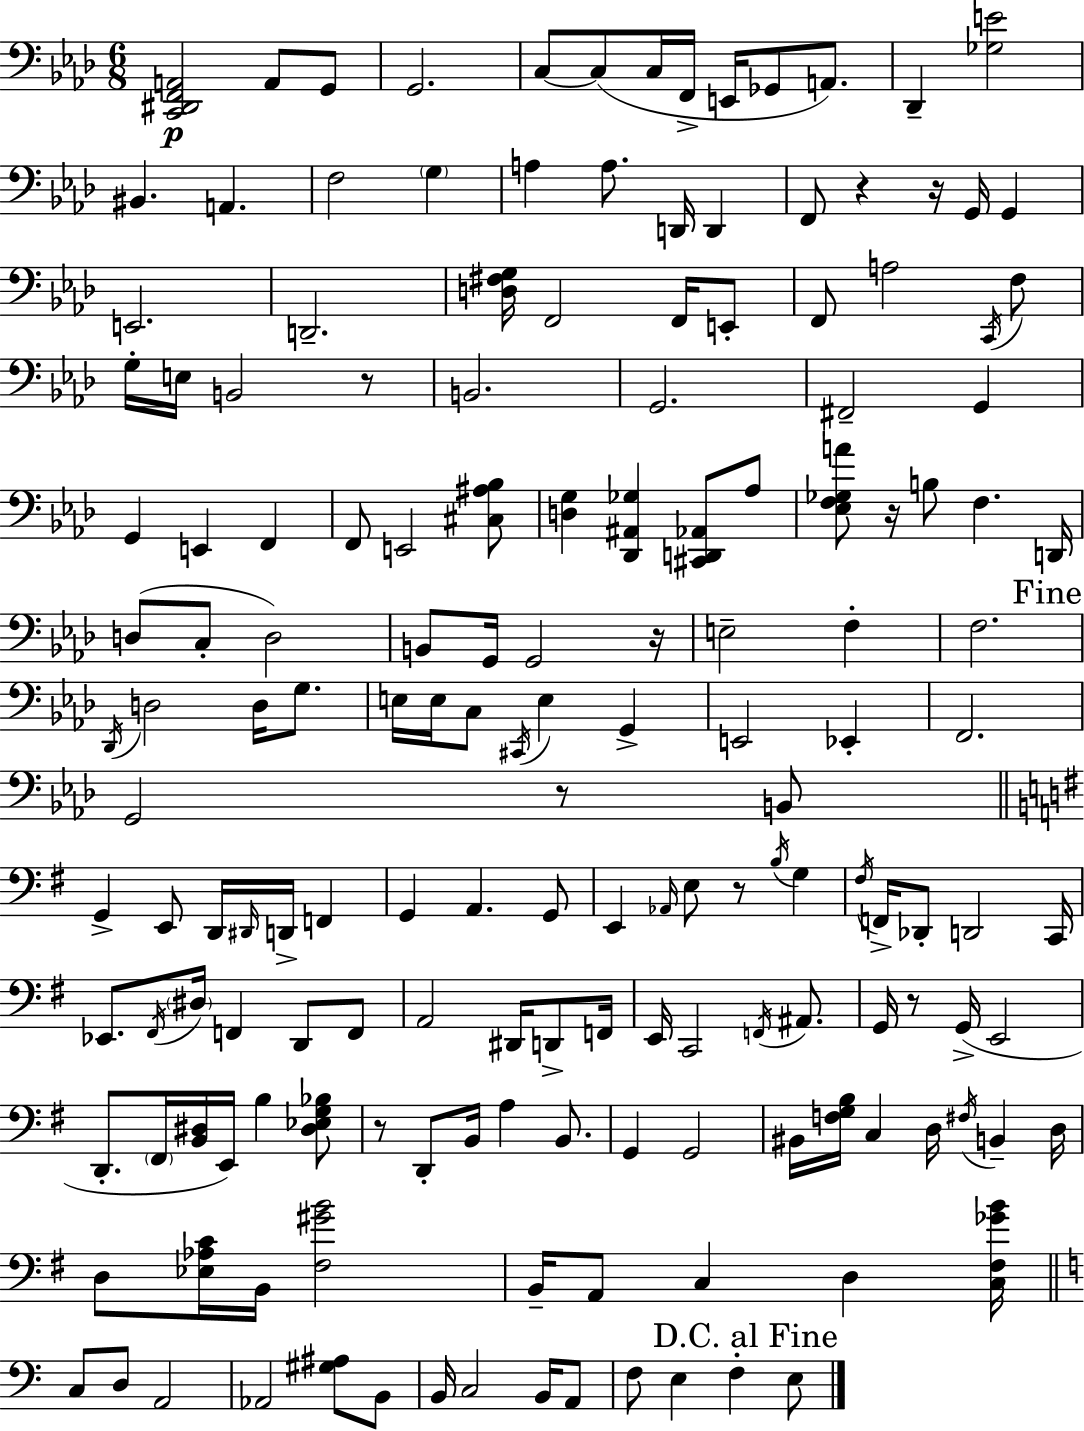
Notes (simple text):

[C2,D#2,F2,A2]/h A2/e G2/e G2/h. C3/e C3/e C3/s F2/s E2/s Gb2/e A2/e. Db2/q [Gb3,E4]/h B#2/q. A2/q. F3/h G3/q A3/q A3/e. D2/s D2/q F2/e R/q R/s G2/s G2/q E2/h. D2/h. [D3,F#3,G3]/s F2/h F2/s E2/e F2/e A3/h {C2/s} F3/e G3/s E3/s B2/h R/e B2/h. G2/h. F#2/h G2/q G2/q E2/q F2/q F2/e E2/h [C#3,A#3,Bb3]/e [D3,G3]/q [Db2,A#2,Gb3]/q [C#2,D2,Ab2]/e Ab3/e [Eb3,F3,Gb3,A4]/e R/s B3/e F3/q. D2/s D3/e C3/e D3/h B2/e G2/s G2/h R/s E3/h F3/q F3/h. {Db2/s} D3/h D3/s G3/e. E3/s E3/s C3/e {C#2/s} E3/q G2/q E2/h Eb2/q F2/h. G2/h R/e B2/e G2/q E2/e D2/s {D#2/s} D2/s F2/q G2/q A2/q. G2/e E2/q {Ab2/s} E3/e R/e {B3/s} G3/q {F#3/s} F2/s Db2/e D2/h C2/s Eb2/e. {F#2/s} D#3/s F2/q D2/e F2/e A2/h D#2/s D2/e F2/s E2/s C2/h {F2/s} A#2/e. G2/s R/e G2/s E2/h D2/e. F#2/s [B2,D#3]/s E2/s B3/q [D#3,Eb3,G3,Bb3]/e R/e D2/e B2/s A3/q B2/e. G2/q G2/h B#2/s [F3,G3,B3]/s C3/q D3/s {F#3/s} B2/q D3/s D3/e [Eb3,Ab3,C4]/s B2/s [F#3,G#4,B4]/h B2/s A2/e C3/q D3/q [C3,F#3,Gb4,B4]/s C3/e D3/e A2/h Ab2/h [G#3,A#3]/e B2/e B2/s C3/h B2/s A2/e F3/e E3/q F3/q E3/e